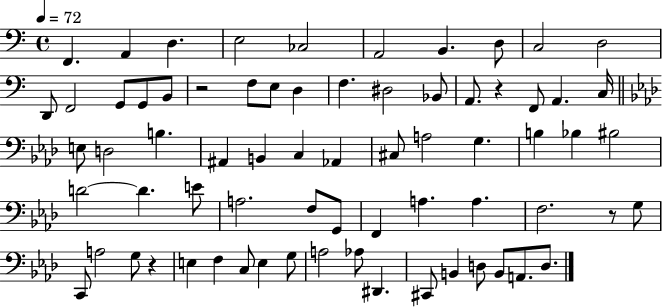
F2/q. A2/q D3/q. E3/h Cb3/h A2/h B2/q. D3/e C3/h D3/h D2/e F2/h G2/e G2/e B2/e R/h F3/e E3/e D3/q F3/q. D#3/h Bb2/e A2/e. R/q F2/e A2/q. C3/s E3/e D3/h B3/q. A#2/q B2/q C3/q Ab2/q C#3/e A3/h G3/q. B3/q Bb3/q B#3/h D4/h D4/q. E4/e A3/h. F3/e G2/e F2/q A3/q. A3/q. F3/h. R/e G3/e C2/e A3/h G3/e R/q E3/q F3/q C3/e E3/q G3/e A3/h Ab3/e D#2/q. C#2/e B2/q D3/e B2/e A2/e. D3/e.